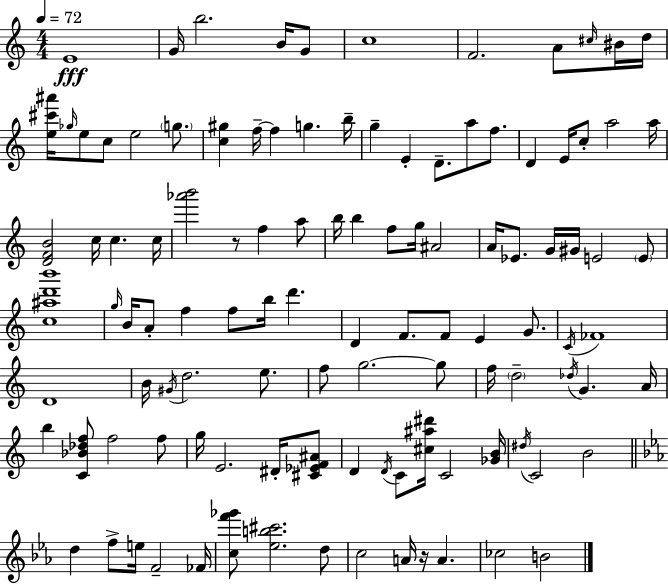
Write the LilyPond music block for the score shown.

{
  \clef treble
  \numericTimeSignature
  \time 4/4
  \key a \minor
  \tempo 4 = 72
  e'1\fff | g'16 b''2. b'16 g'8 | c''1 | f'2. a'8 \grace { cis''16 } bis'16 d''16 | \break <e'' cis''' ais'''>16 \grace { ges''16 } e''8 c''8 e''2 \parenthesize g''8. | <c'' gis''>4 f''16--~ f''4 g''4. b''16-- | g''4-- e'4-. d'8.-- a''8 f''8. | d'4 e'16 c''8-. a''2 a''16 | \break <d' f' b'>2 c''16 c''4. c''16 | <aes''' b'''>2 r8 f''4 a''8 | b''16 b''4 f''8 g''16 ais'2 | a'16 ees'8. g'16 gis'16 e'2 \parenthesize e'8 | \break <c'' ais'' d''' b'''>1 | \grace { g''16 } b'16 a'8-. f''4 f''8 b''16 d'''4. | d'4 f'8. f'8 e'4 g'8. | \acciaccatura { c'16 } fes'1 | \break d'1 | b'16 \acciaccatura { gis'16 } d''2. e''8. | f''8 g''2.~ g''8 | f''16 \parenthesize d''2-- \acciaccatura { des''16 } g'4. a'16 | \break b''4 <c' bes' des'' f''>8 f''2 f''8 | g''16 e'2. dis'16-. <cis' ees' f' ais'>8 | d'4 \acciaccatura { d'16 } c'8 <cis'' ais'' dis'''>16 c'2 <ges' b'>16 | \acciaccatura { dis''16 } c'2 b'2 | \break \bar "||" \break \key c \minor d''4 f''8-> e''16 f'2-- fes'16 | <c'' f''' ges'''>8 <ees'' b'' cis'''>2. d''8 | c''2 a'16 r16 a'4. | ces''2 b'2 | \break \bar "|."
}